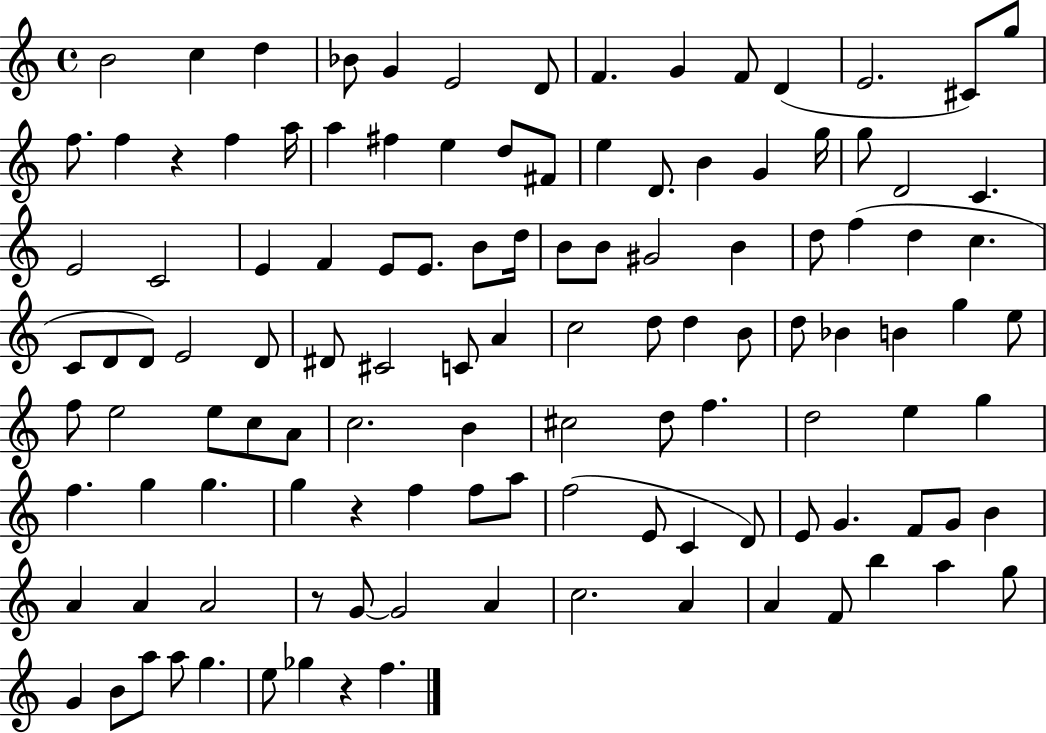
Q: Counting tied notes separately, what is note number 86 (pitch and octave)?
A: F5